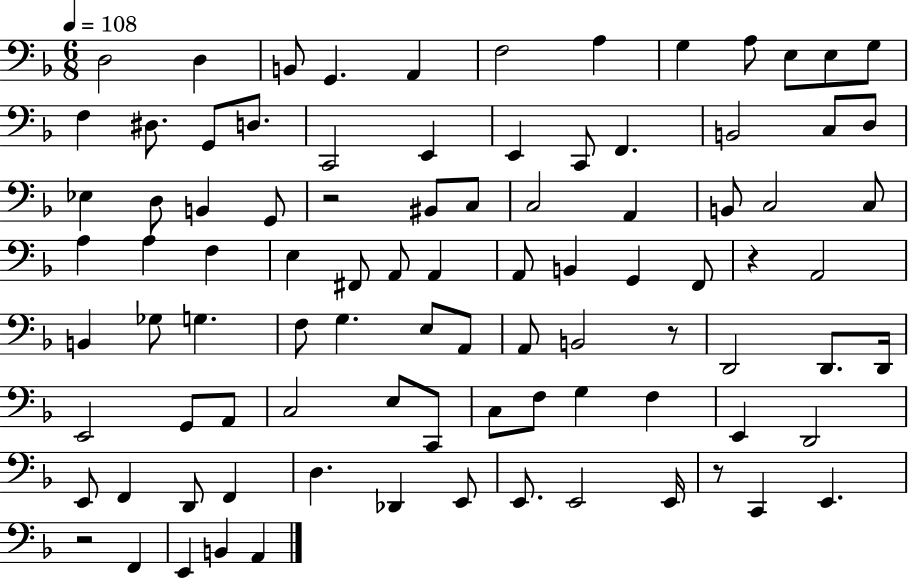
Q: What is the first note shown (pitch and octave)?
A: D3